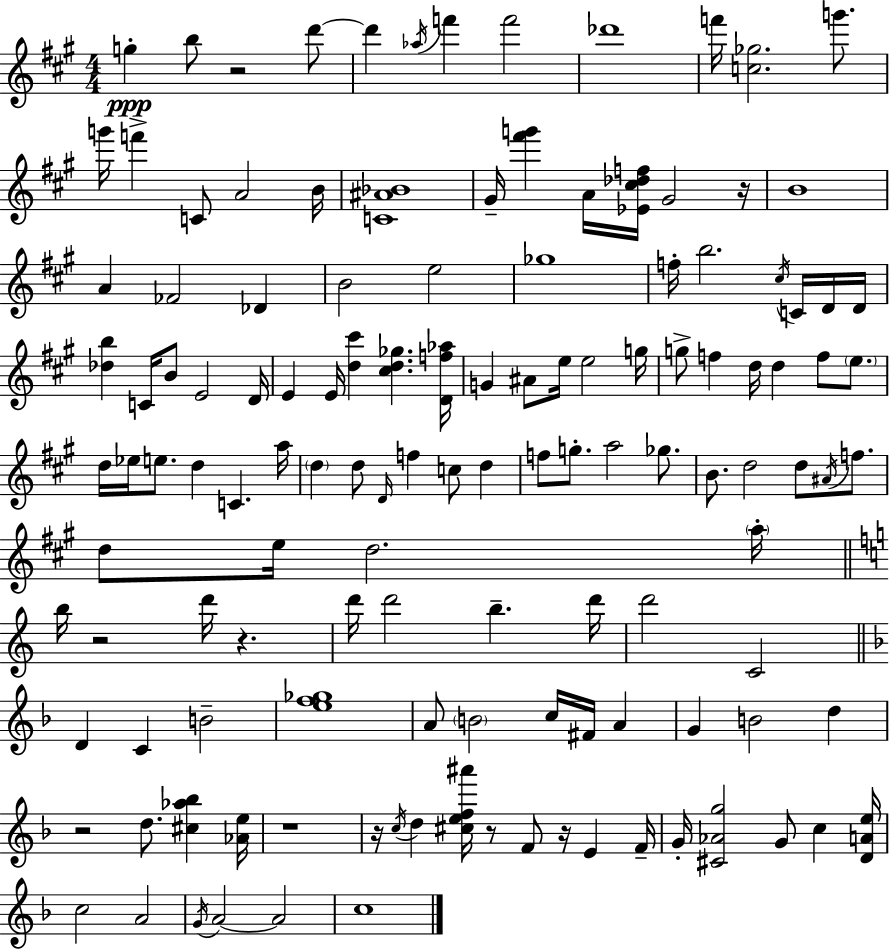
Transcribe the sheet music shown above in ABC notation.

X:1
T:
M:4/4
L:1/8
K:A
!ppp!.=g2 b z4 d'- | d'2 {/_a/2} =f'2 =f'4 | _d'8 | =f'/2 [=c_g]6 =g'3/2 |
=g'/2 !accent!=f'2 =C A4 B/2 | [=C^A_B]8 | !tenuto!G/2 [f'=g']2 A/2 [_Ec_d=f]/2 ^G4 z/2 | B8 |
A2 _F4 _D2 | B4 e4 | _g8 | .=f/2 b6 {/c/2} =C/2 D/2 D/2 |
[_db]2 =C/2 B E4 =D/2 | E2 E/2 [dc']2 [cd_g]3 [D=f_a]/2 | =G2 ^A e/2 e4 =g/2 | !accent!=g =f2 d/2 d2 =f e3/2 |
d/2 _e/2 =e3/2 d2 =C3 a/2 | d2 d {D/2} =f2 =c d2 | =f .=g3/2 a4 _g3/2 | B3/2 d4 d {/^A/2} =f3/2 |
d e/2 d6 .a/2 ||
K:C
b/2 z4 d'/2 z3 | d'/2 d'4 !tenuto!b3 d'/2 | d'4 C4 ||
K:Dm
D2 C2 !tenuto!=B4 | [ef_g]8 | A =B4 c/2 ^F/2 A2 | G2 =B4 d2 |
z4 d3/2 [^c_ab]2 [_Ae]/2 | z8 | z/2 {/c/2} d2 [^cef^a']/2 z F z/2 E2 !tenuto!F/2 | .G/2 [^C_Ag]4 G =c2 [D=Ae]/2 |
c4 A4 | {/G/2} A4- A4 | c8 |]